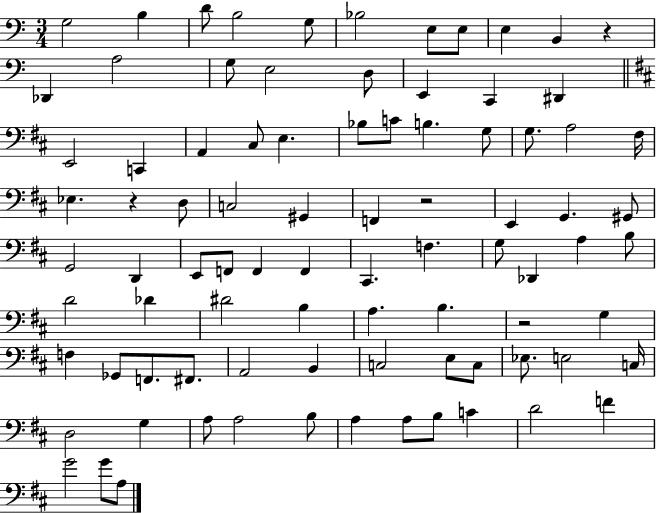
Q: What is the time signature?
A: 3/4